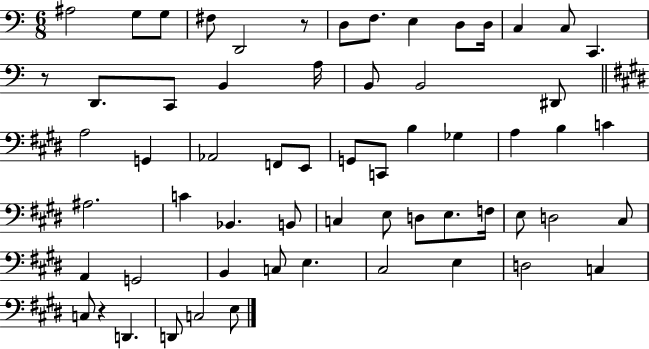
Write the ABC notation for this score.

X:1
T:
M:6/8
L:1/8
K:C clef=bass
^A,4 G, G, | ^F, D,,4 z | D, F,3/2 E,2 D, D,/2 | C,2 C, C,,3 |
z D,,3/2 C,, B,,2 A,/2 | B,, B,,4 ^D,, ||
K:E clef=bass
A,4 =G,,2 | _A,,4 =F,, E,, | =G,, =C,, B,2 _G,2 | A,2 B,2 =C2 |
^A,6 | =C2 _B,,3 =B,, | =C,2 E, =D, E,3/2 =F,/2 | E, =D,4 C, |
A,,2 =G,,4 | B,,2 =C, E,3 | C,4 E,2 | =D,4 =C,2 |
=C, z2 =D,,3 | =D,, =C,4 E, |]